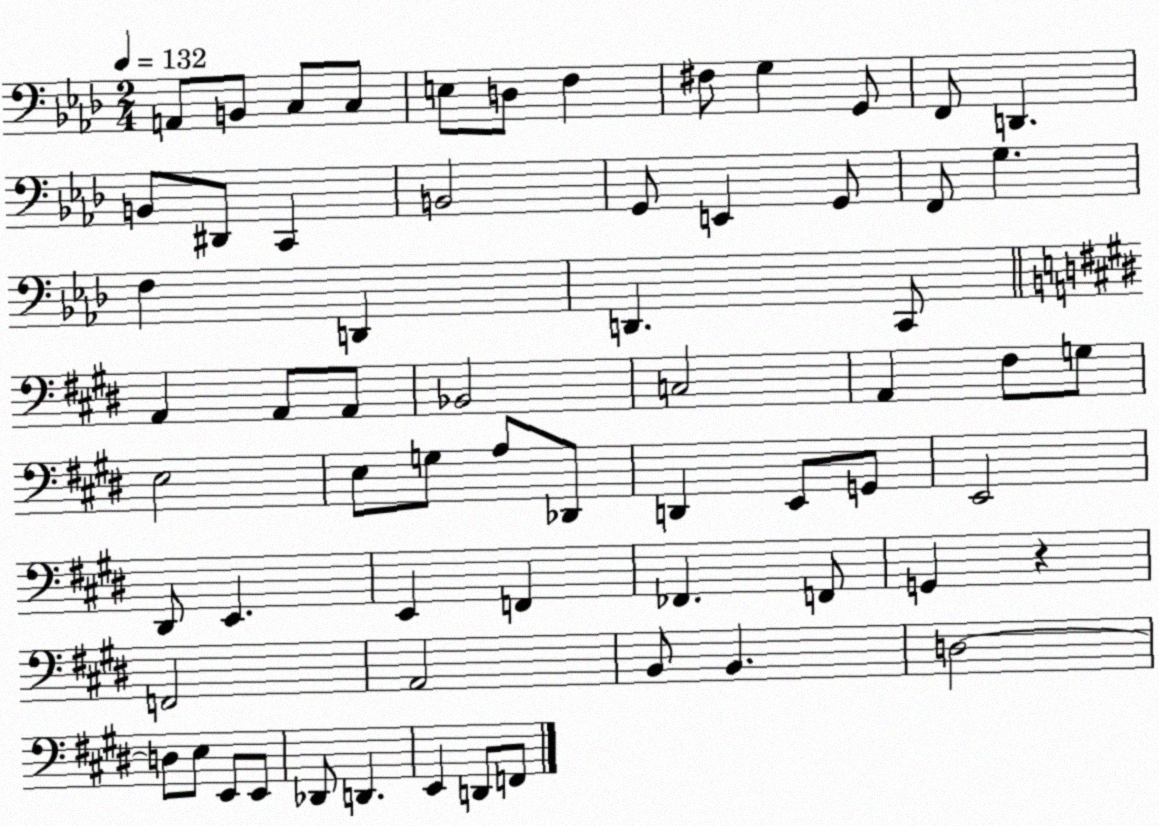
X:1
T:
M:2/4
L:1/8
Q:1/4=132
K:Ab clef=bass
=A,, =B,, C, C, | =E, =D, F,2 | ^F, G,2 G,, | F,, =D,,3 |
=B,, ^D,, C,,2 | =B,,4 | G,, =E,,2 G,, | F,, G,3 |
F,2 =D,,2 | =D,,3 C,, ||
K:E clef=bass
A,,2 A,, A,, | _B,,4 | =C,4 | A,,2 F, =G, |
E,4 | E, =G, A, _D,, | =D,,2 E,, =G,, | E,,4 |
D,, E,,3 | E,,2 =F,,2 | _F,,3 =F,, | =G,,2 z2 |
=F,,4 | A,,4 | B,, B,,3 | =D,4- |
=D, E, E,, E,, | _D,, =D,,3 | E,,2 =D,, =F,, |]